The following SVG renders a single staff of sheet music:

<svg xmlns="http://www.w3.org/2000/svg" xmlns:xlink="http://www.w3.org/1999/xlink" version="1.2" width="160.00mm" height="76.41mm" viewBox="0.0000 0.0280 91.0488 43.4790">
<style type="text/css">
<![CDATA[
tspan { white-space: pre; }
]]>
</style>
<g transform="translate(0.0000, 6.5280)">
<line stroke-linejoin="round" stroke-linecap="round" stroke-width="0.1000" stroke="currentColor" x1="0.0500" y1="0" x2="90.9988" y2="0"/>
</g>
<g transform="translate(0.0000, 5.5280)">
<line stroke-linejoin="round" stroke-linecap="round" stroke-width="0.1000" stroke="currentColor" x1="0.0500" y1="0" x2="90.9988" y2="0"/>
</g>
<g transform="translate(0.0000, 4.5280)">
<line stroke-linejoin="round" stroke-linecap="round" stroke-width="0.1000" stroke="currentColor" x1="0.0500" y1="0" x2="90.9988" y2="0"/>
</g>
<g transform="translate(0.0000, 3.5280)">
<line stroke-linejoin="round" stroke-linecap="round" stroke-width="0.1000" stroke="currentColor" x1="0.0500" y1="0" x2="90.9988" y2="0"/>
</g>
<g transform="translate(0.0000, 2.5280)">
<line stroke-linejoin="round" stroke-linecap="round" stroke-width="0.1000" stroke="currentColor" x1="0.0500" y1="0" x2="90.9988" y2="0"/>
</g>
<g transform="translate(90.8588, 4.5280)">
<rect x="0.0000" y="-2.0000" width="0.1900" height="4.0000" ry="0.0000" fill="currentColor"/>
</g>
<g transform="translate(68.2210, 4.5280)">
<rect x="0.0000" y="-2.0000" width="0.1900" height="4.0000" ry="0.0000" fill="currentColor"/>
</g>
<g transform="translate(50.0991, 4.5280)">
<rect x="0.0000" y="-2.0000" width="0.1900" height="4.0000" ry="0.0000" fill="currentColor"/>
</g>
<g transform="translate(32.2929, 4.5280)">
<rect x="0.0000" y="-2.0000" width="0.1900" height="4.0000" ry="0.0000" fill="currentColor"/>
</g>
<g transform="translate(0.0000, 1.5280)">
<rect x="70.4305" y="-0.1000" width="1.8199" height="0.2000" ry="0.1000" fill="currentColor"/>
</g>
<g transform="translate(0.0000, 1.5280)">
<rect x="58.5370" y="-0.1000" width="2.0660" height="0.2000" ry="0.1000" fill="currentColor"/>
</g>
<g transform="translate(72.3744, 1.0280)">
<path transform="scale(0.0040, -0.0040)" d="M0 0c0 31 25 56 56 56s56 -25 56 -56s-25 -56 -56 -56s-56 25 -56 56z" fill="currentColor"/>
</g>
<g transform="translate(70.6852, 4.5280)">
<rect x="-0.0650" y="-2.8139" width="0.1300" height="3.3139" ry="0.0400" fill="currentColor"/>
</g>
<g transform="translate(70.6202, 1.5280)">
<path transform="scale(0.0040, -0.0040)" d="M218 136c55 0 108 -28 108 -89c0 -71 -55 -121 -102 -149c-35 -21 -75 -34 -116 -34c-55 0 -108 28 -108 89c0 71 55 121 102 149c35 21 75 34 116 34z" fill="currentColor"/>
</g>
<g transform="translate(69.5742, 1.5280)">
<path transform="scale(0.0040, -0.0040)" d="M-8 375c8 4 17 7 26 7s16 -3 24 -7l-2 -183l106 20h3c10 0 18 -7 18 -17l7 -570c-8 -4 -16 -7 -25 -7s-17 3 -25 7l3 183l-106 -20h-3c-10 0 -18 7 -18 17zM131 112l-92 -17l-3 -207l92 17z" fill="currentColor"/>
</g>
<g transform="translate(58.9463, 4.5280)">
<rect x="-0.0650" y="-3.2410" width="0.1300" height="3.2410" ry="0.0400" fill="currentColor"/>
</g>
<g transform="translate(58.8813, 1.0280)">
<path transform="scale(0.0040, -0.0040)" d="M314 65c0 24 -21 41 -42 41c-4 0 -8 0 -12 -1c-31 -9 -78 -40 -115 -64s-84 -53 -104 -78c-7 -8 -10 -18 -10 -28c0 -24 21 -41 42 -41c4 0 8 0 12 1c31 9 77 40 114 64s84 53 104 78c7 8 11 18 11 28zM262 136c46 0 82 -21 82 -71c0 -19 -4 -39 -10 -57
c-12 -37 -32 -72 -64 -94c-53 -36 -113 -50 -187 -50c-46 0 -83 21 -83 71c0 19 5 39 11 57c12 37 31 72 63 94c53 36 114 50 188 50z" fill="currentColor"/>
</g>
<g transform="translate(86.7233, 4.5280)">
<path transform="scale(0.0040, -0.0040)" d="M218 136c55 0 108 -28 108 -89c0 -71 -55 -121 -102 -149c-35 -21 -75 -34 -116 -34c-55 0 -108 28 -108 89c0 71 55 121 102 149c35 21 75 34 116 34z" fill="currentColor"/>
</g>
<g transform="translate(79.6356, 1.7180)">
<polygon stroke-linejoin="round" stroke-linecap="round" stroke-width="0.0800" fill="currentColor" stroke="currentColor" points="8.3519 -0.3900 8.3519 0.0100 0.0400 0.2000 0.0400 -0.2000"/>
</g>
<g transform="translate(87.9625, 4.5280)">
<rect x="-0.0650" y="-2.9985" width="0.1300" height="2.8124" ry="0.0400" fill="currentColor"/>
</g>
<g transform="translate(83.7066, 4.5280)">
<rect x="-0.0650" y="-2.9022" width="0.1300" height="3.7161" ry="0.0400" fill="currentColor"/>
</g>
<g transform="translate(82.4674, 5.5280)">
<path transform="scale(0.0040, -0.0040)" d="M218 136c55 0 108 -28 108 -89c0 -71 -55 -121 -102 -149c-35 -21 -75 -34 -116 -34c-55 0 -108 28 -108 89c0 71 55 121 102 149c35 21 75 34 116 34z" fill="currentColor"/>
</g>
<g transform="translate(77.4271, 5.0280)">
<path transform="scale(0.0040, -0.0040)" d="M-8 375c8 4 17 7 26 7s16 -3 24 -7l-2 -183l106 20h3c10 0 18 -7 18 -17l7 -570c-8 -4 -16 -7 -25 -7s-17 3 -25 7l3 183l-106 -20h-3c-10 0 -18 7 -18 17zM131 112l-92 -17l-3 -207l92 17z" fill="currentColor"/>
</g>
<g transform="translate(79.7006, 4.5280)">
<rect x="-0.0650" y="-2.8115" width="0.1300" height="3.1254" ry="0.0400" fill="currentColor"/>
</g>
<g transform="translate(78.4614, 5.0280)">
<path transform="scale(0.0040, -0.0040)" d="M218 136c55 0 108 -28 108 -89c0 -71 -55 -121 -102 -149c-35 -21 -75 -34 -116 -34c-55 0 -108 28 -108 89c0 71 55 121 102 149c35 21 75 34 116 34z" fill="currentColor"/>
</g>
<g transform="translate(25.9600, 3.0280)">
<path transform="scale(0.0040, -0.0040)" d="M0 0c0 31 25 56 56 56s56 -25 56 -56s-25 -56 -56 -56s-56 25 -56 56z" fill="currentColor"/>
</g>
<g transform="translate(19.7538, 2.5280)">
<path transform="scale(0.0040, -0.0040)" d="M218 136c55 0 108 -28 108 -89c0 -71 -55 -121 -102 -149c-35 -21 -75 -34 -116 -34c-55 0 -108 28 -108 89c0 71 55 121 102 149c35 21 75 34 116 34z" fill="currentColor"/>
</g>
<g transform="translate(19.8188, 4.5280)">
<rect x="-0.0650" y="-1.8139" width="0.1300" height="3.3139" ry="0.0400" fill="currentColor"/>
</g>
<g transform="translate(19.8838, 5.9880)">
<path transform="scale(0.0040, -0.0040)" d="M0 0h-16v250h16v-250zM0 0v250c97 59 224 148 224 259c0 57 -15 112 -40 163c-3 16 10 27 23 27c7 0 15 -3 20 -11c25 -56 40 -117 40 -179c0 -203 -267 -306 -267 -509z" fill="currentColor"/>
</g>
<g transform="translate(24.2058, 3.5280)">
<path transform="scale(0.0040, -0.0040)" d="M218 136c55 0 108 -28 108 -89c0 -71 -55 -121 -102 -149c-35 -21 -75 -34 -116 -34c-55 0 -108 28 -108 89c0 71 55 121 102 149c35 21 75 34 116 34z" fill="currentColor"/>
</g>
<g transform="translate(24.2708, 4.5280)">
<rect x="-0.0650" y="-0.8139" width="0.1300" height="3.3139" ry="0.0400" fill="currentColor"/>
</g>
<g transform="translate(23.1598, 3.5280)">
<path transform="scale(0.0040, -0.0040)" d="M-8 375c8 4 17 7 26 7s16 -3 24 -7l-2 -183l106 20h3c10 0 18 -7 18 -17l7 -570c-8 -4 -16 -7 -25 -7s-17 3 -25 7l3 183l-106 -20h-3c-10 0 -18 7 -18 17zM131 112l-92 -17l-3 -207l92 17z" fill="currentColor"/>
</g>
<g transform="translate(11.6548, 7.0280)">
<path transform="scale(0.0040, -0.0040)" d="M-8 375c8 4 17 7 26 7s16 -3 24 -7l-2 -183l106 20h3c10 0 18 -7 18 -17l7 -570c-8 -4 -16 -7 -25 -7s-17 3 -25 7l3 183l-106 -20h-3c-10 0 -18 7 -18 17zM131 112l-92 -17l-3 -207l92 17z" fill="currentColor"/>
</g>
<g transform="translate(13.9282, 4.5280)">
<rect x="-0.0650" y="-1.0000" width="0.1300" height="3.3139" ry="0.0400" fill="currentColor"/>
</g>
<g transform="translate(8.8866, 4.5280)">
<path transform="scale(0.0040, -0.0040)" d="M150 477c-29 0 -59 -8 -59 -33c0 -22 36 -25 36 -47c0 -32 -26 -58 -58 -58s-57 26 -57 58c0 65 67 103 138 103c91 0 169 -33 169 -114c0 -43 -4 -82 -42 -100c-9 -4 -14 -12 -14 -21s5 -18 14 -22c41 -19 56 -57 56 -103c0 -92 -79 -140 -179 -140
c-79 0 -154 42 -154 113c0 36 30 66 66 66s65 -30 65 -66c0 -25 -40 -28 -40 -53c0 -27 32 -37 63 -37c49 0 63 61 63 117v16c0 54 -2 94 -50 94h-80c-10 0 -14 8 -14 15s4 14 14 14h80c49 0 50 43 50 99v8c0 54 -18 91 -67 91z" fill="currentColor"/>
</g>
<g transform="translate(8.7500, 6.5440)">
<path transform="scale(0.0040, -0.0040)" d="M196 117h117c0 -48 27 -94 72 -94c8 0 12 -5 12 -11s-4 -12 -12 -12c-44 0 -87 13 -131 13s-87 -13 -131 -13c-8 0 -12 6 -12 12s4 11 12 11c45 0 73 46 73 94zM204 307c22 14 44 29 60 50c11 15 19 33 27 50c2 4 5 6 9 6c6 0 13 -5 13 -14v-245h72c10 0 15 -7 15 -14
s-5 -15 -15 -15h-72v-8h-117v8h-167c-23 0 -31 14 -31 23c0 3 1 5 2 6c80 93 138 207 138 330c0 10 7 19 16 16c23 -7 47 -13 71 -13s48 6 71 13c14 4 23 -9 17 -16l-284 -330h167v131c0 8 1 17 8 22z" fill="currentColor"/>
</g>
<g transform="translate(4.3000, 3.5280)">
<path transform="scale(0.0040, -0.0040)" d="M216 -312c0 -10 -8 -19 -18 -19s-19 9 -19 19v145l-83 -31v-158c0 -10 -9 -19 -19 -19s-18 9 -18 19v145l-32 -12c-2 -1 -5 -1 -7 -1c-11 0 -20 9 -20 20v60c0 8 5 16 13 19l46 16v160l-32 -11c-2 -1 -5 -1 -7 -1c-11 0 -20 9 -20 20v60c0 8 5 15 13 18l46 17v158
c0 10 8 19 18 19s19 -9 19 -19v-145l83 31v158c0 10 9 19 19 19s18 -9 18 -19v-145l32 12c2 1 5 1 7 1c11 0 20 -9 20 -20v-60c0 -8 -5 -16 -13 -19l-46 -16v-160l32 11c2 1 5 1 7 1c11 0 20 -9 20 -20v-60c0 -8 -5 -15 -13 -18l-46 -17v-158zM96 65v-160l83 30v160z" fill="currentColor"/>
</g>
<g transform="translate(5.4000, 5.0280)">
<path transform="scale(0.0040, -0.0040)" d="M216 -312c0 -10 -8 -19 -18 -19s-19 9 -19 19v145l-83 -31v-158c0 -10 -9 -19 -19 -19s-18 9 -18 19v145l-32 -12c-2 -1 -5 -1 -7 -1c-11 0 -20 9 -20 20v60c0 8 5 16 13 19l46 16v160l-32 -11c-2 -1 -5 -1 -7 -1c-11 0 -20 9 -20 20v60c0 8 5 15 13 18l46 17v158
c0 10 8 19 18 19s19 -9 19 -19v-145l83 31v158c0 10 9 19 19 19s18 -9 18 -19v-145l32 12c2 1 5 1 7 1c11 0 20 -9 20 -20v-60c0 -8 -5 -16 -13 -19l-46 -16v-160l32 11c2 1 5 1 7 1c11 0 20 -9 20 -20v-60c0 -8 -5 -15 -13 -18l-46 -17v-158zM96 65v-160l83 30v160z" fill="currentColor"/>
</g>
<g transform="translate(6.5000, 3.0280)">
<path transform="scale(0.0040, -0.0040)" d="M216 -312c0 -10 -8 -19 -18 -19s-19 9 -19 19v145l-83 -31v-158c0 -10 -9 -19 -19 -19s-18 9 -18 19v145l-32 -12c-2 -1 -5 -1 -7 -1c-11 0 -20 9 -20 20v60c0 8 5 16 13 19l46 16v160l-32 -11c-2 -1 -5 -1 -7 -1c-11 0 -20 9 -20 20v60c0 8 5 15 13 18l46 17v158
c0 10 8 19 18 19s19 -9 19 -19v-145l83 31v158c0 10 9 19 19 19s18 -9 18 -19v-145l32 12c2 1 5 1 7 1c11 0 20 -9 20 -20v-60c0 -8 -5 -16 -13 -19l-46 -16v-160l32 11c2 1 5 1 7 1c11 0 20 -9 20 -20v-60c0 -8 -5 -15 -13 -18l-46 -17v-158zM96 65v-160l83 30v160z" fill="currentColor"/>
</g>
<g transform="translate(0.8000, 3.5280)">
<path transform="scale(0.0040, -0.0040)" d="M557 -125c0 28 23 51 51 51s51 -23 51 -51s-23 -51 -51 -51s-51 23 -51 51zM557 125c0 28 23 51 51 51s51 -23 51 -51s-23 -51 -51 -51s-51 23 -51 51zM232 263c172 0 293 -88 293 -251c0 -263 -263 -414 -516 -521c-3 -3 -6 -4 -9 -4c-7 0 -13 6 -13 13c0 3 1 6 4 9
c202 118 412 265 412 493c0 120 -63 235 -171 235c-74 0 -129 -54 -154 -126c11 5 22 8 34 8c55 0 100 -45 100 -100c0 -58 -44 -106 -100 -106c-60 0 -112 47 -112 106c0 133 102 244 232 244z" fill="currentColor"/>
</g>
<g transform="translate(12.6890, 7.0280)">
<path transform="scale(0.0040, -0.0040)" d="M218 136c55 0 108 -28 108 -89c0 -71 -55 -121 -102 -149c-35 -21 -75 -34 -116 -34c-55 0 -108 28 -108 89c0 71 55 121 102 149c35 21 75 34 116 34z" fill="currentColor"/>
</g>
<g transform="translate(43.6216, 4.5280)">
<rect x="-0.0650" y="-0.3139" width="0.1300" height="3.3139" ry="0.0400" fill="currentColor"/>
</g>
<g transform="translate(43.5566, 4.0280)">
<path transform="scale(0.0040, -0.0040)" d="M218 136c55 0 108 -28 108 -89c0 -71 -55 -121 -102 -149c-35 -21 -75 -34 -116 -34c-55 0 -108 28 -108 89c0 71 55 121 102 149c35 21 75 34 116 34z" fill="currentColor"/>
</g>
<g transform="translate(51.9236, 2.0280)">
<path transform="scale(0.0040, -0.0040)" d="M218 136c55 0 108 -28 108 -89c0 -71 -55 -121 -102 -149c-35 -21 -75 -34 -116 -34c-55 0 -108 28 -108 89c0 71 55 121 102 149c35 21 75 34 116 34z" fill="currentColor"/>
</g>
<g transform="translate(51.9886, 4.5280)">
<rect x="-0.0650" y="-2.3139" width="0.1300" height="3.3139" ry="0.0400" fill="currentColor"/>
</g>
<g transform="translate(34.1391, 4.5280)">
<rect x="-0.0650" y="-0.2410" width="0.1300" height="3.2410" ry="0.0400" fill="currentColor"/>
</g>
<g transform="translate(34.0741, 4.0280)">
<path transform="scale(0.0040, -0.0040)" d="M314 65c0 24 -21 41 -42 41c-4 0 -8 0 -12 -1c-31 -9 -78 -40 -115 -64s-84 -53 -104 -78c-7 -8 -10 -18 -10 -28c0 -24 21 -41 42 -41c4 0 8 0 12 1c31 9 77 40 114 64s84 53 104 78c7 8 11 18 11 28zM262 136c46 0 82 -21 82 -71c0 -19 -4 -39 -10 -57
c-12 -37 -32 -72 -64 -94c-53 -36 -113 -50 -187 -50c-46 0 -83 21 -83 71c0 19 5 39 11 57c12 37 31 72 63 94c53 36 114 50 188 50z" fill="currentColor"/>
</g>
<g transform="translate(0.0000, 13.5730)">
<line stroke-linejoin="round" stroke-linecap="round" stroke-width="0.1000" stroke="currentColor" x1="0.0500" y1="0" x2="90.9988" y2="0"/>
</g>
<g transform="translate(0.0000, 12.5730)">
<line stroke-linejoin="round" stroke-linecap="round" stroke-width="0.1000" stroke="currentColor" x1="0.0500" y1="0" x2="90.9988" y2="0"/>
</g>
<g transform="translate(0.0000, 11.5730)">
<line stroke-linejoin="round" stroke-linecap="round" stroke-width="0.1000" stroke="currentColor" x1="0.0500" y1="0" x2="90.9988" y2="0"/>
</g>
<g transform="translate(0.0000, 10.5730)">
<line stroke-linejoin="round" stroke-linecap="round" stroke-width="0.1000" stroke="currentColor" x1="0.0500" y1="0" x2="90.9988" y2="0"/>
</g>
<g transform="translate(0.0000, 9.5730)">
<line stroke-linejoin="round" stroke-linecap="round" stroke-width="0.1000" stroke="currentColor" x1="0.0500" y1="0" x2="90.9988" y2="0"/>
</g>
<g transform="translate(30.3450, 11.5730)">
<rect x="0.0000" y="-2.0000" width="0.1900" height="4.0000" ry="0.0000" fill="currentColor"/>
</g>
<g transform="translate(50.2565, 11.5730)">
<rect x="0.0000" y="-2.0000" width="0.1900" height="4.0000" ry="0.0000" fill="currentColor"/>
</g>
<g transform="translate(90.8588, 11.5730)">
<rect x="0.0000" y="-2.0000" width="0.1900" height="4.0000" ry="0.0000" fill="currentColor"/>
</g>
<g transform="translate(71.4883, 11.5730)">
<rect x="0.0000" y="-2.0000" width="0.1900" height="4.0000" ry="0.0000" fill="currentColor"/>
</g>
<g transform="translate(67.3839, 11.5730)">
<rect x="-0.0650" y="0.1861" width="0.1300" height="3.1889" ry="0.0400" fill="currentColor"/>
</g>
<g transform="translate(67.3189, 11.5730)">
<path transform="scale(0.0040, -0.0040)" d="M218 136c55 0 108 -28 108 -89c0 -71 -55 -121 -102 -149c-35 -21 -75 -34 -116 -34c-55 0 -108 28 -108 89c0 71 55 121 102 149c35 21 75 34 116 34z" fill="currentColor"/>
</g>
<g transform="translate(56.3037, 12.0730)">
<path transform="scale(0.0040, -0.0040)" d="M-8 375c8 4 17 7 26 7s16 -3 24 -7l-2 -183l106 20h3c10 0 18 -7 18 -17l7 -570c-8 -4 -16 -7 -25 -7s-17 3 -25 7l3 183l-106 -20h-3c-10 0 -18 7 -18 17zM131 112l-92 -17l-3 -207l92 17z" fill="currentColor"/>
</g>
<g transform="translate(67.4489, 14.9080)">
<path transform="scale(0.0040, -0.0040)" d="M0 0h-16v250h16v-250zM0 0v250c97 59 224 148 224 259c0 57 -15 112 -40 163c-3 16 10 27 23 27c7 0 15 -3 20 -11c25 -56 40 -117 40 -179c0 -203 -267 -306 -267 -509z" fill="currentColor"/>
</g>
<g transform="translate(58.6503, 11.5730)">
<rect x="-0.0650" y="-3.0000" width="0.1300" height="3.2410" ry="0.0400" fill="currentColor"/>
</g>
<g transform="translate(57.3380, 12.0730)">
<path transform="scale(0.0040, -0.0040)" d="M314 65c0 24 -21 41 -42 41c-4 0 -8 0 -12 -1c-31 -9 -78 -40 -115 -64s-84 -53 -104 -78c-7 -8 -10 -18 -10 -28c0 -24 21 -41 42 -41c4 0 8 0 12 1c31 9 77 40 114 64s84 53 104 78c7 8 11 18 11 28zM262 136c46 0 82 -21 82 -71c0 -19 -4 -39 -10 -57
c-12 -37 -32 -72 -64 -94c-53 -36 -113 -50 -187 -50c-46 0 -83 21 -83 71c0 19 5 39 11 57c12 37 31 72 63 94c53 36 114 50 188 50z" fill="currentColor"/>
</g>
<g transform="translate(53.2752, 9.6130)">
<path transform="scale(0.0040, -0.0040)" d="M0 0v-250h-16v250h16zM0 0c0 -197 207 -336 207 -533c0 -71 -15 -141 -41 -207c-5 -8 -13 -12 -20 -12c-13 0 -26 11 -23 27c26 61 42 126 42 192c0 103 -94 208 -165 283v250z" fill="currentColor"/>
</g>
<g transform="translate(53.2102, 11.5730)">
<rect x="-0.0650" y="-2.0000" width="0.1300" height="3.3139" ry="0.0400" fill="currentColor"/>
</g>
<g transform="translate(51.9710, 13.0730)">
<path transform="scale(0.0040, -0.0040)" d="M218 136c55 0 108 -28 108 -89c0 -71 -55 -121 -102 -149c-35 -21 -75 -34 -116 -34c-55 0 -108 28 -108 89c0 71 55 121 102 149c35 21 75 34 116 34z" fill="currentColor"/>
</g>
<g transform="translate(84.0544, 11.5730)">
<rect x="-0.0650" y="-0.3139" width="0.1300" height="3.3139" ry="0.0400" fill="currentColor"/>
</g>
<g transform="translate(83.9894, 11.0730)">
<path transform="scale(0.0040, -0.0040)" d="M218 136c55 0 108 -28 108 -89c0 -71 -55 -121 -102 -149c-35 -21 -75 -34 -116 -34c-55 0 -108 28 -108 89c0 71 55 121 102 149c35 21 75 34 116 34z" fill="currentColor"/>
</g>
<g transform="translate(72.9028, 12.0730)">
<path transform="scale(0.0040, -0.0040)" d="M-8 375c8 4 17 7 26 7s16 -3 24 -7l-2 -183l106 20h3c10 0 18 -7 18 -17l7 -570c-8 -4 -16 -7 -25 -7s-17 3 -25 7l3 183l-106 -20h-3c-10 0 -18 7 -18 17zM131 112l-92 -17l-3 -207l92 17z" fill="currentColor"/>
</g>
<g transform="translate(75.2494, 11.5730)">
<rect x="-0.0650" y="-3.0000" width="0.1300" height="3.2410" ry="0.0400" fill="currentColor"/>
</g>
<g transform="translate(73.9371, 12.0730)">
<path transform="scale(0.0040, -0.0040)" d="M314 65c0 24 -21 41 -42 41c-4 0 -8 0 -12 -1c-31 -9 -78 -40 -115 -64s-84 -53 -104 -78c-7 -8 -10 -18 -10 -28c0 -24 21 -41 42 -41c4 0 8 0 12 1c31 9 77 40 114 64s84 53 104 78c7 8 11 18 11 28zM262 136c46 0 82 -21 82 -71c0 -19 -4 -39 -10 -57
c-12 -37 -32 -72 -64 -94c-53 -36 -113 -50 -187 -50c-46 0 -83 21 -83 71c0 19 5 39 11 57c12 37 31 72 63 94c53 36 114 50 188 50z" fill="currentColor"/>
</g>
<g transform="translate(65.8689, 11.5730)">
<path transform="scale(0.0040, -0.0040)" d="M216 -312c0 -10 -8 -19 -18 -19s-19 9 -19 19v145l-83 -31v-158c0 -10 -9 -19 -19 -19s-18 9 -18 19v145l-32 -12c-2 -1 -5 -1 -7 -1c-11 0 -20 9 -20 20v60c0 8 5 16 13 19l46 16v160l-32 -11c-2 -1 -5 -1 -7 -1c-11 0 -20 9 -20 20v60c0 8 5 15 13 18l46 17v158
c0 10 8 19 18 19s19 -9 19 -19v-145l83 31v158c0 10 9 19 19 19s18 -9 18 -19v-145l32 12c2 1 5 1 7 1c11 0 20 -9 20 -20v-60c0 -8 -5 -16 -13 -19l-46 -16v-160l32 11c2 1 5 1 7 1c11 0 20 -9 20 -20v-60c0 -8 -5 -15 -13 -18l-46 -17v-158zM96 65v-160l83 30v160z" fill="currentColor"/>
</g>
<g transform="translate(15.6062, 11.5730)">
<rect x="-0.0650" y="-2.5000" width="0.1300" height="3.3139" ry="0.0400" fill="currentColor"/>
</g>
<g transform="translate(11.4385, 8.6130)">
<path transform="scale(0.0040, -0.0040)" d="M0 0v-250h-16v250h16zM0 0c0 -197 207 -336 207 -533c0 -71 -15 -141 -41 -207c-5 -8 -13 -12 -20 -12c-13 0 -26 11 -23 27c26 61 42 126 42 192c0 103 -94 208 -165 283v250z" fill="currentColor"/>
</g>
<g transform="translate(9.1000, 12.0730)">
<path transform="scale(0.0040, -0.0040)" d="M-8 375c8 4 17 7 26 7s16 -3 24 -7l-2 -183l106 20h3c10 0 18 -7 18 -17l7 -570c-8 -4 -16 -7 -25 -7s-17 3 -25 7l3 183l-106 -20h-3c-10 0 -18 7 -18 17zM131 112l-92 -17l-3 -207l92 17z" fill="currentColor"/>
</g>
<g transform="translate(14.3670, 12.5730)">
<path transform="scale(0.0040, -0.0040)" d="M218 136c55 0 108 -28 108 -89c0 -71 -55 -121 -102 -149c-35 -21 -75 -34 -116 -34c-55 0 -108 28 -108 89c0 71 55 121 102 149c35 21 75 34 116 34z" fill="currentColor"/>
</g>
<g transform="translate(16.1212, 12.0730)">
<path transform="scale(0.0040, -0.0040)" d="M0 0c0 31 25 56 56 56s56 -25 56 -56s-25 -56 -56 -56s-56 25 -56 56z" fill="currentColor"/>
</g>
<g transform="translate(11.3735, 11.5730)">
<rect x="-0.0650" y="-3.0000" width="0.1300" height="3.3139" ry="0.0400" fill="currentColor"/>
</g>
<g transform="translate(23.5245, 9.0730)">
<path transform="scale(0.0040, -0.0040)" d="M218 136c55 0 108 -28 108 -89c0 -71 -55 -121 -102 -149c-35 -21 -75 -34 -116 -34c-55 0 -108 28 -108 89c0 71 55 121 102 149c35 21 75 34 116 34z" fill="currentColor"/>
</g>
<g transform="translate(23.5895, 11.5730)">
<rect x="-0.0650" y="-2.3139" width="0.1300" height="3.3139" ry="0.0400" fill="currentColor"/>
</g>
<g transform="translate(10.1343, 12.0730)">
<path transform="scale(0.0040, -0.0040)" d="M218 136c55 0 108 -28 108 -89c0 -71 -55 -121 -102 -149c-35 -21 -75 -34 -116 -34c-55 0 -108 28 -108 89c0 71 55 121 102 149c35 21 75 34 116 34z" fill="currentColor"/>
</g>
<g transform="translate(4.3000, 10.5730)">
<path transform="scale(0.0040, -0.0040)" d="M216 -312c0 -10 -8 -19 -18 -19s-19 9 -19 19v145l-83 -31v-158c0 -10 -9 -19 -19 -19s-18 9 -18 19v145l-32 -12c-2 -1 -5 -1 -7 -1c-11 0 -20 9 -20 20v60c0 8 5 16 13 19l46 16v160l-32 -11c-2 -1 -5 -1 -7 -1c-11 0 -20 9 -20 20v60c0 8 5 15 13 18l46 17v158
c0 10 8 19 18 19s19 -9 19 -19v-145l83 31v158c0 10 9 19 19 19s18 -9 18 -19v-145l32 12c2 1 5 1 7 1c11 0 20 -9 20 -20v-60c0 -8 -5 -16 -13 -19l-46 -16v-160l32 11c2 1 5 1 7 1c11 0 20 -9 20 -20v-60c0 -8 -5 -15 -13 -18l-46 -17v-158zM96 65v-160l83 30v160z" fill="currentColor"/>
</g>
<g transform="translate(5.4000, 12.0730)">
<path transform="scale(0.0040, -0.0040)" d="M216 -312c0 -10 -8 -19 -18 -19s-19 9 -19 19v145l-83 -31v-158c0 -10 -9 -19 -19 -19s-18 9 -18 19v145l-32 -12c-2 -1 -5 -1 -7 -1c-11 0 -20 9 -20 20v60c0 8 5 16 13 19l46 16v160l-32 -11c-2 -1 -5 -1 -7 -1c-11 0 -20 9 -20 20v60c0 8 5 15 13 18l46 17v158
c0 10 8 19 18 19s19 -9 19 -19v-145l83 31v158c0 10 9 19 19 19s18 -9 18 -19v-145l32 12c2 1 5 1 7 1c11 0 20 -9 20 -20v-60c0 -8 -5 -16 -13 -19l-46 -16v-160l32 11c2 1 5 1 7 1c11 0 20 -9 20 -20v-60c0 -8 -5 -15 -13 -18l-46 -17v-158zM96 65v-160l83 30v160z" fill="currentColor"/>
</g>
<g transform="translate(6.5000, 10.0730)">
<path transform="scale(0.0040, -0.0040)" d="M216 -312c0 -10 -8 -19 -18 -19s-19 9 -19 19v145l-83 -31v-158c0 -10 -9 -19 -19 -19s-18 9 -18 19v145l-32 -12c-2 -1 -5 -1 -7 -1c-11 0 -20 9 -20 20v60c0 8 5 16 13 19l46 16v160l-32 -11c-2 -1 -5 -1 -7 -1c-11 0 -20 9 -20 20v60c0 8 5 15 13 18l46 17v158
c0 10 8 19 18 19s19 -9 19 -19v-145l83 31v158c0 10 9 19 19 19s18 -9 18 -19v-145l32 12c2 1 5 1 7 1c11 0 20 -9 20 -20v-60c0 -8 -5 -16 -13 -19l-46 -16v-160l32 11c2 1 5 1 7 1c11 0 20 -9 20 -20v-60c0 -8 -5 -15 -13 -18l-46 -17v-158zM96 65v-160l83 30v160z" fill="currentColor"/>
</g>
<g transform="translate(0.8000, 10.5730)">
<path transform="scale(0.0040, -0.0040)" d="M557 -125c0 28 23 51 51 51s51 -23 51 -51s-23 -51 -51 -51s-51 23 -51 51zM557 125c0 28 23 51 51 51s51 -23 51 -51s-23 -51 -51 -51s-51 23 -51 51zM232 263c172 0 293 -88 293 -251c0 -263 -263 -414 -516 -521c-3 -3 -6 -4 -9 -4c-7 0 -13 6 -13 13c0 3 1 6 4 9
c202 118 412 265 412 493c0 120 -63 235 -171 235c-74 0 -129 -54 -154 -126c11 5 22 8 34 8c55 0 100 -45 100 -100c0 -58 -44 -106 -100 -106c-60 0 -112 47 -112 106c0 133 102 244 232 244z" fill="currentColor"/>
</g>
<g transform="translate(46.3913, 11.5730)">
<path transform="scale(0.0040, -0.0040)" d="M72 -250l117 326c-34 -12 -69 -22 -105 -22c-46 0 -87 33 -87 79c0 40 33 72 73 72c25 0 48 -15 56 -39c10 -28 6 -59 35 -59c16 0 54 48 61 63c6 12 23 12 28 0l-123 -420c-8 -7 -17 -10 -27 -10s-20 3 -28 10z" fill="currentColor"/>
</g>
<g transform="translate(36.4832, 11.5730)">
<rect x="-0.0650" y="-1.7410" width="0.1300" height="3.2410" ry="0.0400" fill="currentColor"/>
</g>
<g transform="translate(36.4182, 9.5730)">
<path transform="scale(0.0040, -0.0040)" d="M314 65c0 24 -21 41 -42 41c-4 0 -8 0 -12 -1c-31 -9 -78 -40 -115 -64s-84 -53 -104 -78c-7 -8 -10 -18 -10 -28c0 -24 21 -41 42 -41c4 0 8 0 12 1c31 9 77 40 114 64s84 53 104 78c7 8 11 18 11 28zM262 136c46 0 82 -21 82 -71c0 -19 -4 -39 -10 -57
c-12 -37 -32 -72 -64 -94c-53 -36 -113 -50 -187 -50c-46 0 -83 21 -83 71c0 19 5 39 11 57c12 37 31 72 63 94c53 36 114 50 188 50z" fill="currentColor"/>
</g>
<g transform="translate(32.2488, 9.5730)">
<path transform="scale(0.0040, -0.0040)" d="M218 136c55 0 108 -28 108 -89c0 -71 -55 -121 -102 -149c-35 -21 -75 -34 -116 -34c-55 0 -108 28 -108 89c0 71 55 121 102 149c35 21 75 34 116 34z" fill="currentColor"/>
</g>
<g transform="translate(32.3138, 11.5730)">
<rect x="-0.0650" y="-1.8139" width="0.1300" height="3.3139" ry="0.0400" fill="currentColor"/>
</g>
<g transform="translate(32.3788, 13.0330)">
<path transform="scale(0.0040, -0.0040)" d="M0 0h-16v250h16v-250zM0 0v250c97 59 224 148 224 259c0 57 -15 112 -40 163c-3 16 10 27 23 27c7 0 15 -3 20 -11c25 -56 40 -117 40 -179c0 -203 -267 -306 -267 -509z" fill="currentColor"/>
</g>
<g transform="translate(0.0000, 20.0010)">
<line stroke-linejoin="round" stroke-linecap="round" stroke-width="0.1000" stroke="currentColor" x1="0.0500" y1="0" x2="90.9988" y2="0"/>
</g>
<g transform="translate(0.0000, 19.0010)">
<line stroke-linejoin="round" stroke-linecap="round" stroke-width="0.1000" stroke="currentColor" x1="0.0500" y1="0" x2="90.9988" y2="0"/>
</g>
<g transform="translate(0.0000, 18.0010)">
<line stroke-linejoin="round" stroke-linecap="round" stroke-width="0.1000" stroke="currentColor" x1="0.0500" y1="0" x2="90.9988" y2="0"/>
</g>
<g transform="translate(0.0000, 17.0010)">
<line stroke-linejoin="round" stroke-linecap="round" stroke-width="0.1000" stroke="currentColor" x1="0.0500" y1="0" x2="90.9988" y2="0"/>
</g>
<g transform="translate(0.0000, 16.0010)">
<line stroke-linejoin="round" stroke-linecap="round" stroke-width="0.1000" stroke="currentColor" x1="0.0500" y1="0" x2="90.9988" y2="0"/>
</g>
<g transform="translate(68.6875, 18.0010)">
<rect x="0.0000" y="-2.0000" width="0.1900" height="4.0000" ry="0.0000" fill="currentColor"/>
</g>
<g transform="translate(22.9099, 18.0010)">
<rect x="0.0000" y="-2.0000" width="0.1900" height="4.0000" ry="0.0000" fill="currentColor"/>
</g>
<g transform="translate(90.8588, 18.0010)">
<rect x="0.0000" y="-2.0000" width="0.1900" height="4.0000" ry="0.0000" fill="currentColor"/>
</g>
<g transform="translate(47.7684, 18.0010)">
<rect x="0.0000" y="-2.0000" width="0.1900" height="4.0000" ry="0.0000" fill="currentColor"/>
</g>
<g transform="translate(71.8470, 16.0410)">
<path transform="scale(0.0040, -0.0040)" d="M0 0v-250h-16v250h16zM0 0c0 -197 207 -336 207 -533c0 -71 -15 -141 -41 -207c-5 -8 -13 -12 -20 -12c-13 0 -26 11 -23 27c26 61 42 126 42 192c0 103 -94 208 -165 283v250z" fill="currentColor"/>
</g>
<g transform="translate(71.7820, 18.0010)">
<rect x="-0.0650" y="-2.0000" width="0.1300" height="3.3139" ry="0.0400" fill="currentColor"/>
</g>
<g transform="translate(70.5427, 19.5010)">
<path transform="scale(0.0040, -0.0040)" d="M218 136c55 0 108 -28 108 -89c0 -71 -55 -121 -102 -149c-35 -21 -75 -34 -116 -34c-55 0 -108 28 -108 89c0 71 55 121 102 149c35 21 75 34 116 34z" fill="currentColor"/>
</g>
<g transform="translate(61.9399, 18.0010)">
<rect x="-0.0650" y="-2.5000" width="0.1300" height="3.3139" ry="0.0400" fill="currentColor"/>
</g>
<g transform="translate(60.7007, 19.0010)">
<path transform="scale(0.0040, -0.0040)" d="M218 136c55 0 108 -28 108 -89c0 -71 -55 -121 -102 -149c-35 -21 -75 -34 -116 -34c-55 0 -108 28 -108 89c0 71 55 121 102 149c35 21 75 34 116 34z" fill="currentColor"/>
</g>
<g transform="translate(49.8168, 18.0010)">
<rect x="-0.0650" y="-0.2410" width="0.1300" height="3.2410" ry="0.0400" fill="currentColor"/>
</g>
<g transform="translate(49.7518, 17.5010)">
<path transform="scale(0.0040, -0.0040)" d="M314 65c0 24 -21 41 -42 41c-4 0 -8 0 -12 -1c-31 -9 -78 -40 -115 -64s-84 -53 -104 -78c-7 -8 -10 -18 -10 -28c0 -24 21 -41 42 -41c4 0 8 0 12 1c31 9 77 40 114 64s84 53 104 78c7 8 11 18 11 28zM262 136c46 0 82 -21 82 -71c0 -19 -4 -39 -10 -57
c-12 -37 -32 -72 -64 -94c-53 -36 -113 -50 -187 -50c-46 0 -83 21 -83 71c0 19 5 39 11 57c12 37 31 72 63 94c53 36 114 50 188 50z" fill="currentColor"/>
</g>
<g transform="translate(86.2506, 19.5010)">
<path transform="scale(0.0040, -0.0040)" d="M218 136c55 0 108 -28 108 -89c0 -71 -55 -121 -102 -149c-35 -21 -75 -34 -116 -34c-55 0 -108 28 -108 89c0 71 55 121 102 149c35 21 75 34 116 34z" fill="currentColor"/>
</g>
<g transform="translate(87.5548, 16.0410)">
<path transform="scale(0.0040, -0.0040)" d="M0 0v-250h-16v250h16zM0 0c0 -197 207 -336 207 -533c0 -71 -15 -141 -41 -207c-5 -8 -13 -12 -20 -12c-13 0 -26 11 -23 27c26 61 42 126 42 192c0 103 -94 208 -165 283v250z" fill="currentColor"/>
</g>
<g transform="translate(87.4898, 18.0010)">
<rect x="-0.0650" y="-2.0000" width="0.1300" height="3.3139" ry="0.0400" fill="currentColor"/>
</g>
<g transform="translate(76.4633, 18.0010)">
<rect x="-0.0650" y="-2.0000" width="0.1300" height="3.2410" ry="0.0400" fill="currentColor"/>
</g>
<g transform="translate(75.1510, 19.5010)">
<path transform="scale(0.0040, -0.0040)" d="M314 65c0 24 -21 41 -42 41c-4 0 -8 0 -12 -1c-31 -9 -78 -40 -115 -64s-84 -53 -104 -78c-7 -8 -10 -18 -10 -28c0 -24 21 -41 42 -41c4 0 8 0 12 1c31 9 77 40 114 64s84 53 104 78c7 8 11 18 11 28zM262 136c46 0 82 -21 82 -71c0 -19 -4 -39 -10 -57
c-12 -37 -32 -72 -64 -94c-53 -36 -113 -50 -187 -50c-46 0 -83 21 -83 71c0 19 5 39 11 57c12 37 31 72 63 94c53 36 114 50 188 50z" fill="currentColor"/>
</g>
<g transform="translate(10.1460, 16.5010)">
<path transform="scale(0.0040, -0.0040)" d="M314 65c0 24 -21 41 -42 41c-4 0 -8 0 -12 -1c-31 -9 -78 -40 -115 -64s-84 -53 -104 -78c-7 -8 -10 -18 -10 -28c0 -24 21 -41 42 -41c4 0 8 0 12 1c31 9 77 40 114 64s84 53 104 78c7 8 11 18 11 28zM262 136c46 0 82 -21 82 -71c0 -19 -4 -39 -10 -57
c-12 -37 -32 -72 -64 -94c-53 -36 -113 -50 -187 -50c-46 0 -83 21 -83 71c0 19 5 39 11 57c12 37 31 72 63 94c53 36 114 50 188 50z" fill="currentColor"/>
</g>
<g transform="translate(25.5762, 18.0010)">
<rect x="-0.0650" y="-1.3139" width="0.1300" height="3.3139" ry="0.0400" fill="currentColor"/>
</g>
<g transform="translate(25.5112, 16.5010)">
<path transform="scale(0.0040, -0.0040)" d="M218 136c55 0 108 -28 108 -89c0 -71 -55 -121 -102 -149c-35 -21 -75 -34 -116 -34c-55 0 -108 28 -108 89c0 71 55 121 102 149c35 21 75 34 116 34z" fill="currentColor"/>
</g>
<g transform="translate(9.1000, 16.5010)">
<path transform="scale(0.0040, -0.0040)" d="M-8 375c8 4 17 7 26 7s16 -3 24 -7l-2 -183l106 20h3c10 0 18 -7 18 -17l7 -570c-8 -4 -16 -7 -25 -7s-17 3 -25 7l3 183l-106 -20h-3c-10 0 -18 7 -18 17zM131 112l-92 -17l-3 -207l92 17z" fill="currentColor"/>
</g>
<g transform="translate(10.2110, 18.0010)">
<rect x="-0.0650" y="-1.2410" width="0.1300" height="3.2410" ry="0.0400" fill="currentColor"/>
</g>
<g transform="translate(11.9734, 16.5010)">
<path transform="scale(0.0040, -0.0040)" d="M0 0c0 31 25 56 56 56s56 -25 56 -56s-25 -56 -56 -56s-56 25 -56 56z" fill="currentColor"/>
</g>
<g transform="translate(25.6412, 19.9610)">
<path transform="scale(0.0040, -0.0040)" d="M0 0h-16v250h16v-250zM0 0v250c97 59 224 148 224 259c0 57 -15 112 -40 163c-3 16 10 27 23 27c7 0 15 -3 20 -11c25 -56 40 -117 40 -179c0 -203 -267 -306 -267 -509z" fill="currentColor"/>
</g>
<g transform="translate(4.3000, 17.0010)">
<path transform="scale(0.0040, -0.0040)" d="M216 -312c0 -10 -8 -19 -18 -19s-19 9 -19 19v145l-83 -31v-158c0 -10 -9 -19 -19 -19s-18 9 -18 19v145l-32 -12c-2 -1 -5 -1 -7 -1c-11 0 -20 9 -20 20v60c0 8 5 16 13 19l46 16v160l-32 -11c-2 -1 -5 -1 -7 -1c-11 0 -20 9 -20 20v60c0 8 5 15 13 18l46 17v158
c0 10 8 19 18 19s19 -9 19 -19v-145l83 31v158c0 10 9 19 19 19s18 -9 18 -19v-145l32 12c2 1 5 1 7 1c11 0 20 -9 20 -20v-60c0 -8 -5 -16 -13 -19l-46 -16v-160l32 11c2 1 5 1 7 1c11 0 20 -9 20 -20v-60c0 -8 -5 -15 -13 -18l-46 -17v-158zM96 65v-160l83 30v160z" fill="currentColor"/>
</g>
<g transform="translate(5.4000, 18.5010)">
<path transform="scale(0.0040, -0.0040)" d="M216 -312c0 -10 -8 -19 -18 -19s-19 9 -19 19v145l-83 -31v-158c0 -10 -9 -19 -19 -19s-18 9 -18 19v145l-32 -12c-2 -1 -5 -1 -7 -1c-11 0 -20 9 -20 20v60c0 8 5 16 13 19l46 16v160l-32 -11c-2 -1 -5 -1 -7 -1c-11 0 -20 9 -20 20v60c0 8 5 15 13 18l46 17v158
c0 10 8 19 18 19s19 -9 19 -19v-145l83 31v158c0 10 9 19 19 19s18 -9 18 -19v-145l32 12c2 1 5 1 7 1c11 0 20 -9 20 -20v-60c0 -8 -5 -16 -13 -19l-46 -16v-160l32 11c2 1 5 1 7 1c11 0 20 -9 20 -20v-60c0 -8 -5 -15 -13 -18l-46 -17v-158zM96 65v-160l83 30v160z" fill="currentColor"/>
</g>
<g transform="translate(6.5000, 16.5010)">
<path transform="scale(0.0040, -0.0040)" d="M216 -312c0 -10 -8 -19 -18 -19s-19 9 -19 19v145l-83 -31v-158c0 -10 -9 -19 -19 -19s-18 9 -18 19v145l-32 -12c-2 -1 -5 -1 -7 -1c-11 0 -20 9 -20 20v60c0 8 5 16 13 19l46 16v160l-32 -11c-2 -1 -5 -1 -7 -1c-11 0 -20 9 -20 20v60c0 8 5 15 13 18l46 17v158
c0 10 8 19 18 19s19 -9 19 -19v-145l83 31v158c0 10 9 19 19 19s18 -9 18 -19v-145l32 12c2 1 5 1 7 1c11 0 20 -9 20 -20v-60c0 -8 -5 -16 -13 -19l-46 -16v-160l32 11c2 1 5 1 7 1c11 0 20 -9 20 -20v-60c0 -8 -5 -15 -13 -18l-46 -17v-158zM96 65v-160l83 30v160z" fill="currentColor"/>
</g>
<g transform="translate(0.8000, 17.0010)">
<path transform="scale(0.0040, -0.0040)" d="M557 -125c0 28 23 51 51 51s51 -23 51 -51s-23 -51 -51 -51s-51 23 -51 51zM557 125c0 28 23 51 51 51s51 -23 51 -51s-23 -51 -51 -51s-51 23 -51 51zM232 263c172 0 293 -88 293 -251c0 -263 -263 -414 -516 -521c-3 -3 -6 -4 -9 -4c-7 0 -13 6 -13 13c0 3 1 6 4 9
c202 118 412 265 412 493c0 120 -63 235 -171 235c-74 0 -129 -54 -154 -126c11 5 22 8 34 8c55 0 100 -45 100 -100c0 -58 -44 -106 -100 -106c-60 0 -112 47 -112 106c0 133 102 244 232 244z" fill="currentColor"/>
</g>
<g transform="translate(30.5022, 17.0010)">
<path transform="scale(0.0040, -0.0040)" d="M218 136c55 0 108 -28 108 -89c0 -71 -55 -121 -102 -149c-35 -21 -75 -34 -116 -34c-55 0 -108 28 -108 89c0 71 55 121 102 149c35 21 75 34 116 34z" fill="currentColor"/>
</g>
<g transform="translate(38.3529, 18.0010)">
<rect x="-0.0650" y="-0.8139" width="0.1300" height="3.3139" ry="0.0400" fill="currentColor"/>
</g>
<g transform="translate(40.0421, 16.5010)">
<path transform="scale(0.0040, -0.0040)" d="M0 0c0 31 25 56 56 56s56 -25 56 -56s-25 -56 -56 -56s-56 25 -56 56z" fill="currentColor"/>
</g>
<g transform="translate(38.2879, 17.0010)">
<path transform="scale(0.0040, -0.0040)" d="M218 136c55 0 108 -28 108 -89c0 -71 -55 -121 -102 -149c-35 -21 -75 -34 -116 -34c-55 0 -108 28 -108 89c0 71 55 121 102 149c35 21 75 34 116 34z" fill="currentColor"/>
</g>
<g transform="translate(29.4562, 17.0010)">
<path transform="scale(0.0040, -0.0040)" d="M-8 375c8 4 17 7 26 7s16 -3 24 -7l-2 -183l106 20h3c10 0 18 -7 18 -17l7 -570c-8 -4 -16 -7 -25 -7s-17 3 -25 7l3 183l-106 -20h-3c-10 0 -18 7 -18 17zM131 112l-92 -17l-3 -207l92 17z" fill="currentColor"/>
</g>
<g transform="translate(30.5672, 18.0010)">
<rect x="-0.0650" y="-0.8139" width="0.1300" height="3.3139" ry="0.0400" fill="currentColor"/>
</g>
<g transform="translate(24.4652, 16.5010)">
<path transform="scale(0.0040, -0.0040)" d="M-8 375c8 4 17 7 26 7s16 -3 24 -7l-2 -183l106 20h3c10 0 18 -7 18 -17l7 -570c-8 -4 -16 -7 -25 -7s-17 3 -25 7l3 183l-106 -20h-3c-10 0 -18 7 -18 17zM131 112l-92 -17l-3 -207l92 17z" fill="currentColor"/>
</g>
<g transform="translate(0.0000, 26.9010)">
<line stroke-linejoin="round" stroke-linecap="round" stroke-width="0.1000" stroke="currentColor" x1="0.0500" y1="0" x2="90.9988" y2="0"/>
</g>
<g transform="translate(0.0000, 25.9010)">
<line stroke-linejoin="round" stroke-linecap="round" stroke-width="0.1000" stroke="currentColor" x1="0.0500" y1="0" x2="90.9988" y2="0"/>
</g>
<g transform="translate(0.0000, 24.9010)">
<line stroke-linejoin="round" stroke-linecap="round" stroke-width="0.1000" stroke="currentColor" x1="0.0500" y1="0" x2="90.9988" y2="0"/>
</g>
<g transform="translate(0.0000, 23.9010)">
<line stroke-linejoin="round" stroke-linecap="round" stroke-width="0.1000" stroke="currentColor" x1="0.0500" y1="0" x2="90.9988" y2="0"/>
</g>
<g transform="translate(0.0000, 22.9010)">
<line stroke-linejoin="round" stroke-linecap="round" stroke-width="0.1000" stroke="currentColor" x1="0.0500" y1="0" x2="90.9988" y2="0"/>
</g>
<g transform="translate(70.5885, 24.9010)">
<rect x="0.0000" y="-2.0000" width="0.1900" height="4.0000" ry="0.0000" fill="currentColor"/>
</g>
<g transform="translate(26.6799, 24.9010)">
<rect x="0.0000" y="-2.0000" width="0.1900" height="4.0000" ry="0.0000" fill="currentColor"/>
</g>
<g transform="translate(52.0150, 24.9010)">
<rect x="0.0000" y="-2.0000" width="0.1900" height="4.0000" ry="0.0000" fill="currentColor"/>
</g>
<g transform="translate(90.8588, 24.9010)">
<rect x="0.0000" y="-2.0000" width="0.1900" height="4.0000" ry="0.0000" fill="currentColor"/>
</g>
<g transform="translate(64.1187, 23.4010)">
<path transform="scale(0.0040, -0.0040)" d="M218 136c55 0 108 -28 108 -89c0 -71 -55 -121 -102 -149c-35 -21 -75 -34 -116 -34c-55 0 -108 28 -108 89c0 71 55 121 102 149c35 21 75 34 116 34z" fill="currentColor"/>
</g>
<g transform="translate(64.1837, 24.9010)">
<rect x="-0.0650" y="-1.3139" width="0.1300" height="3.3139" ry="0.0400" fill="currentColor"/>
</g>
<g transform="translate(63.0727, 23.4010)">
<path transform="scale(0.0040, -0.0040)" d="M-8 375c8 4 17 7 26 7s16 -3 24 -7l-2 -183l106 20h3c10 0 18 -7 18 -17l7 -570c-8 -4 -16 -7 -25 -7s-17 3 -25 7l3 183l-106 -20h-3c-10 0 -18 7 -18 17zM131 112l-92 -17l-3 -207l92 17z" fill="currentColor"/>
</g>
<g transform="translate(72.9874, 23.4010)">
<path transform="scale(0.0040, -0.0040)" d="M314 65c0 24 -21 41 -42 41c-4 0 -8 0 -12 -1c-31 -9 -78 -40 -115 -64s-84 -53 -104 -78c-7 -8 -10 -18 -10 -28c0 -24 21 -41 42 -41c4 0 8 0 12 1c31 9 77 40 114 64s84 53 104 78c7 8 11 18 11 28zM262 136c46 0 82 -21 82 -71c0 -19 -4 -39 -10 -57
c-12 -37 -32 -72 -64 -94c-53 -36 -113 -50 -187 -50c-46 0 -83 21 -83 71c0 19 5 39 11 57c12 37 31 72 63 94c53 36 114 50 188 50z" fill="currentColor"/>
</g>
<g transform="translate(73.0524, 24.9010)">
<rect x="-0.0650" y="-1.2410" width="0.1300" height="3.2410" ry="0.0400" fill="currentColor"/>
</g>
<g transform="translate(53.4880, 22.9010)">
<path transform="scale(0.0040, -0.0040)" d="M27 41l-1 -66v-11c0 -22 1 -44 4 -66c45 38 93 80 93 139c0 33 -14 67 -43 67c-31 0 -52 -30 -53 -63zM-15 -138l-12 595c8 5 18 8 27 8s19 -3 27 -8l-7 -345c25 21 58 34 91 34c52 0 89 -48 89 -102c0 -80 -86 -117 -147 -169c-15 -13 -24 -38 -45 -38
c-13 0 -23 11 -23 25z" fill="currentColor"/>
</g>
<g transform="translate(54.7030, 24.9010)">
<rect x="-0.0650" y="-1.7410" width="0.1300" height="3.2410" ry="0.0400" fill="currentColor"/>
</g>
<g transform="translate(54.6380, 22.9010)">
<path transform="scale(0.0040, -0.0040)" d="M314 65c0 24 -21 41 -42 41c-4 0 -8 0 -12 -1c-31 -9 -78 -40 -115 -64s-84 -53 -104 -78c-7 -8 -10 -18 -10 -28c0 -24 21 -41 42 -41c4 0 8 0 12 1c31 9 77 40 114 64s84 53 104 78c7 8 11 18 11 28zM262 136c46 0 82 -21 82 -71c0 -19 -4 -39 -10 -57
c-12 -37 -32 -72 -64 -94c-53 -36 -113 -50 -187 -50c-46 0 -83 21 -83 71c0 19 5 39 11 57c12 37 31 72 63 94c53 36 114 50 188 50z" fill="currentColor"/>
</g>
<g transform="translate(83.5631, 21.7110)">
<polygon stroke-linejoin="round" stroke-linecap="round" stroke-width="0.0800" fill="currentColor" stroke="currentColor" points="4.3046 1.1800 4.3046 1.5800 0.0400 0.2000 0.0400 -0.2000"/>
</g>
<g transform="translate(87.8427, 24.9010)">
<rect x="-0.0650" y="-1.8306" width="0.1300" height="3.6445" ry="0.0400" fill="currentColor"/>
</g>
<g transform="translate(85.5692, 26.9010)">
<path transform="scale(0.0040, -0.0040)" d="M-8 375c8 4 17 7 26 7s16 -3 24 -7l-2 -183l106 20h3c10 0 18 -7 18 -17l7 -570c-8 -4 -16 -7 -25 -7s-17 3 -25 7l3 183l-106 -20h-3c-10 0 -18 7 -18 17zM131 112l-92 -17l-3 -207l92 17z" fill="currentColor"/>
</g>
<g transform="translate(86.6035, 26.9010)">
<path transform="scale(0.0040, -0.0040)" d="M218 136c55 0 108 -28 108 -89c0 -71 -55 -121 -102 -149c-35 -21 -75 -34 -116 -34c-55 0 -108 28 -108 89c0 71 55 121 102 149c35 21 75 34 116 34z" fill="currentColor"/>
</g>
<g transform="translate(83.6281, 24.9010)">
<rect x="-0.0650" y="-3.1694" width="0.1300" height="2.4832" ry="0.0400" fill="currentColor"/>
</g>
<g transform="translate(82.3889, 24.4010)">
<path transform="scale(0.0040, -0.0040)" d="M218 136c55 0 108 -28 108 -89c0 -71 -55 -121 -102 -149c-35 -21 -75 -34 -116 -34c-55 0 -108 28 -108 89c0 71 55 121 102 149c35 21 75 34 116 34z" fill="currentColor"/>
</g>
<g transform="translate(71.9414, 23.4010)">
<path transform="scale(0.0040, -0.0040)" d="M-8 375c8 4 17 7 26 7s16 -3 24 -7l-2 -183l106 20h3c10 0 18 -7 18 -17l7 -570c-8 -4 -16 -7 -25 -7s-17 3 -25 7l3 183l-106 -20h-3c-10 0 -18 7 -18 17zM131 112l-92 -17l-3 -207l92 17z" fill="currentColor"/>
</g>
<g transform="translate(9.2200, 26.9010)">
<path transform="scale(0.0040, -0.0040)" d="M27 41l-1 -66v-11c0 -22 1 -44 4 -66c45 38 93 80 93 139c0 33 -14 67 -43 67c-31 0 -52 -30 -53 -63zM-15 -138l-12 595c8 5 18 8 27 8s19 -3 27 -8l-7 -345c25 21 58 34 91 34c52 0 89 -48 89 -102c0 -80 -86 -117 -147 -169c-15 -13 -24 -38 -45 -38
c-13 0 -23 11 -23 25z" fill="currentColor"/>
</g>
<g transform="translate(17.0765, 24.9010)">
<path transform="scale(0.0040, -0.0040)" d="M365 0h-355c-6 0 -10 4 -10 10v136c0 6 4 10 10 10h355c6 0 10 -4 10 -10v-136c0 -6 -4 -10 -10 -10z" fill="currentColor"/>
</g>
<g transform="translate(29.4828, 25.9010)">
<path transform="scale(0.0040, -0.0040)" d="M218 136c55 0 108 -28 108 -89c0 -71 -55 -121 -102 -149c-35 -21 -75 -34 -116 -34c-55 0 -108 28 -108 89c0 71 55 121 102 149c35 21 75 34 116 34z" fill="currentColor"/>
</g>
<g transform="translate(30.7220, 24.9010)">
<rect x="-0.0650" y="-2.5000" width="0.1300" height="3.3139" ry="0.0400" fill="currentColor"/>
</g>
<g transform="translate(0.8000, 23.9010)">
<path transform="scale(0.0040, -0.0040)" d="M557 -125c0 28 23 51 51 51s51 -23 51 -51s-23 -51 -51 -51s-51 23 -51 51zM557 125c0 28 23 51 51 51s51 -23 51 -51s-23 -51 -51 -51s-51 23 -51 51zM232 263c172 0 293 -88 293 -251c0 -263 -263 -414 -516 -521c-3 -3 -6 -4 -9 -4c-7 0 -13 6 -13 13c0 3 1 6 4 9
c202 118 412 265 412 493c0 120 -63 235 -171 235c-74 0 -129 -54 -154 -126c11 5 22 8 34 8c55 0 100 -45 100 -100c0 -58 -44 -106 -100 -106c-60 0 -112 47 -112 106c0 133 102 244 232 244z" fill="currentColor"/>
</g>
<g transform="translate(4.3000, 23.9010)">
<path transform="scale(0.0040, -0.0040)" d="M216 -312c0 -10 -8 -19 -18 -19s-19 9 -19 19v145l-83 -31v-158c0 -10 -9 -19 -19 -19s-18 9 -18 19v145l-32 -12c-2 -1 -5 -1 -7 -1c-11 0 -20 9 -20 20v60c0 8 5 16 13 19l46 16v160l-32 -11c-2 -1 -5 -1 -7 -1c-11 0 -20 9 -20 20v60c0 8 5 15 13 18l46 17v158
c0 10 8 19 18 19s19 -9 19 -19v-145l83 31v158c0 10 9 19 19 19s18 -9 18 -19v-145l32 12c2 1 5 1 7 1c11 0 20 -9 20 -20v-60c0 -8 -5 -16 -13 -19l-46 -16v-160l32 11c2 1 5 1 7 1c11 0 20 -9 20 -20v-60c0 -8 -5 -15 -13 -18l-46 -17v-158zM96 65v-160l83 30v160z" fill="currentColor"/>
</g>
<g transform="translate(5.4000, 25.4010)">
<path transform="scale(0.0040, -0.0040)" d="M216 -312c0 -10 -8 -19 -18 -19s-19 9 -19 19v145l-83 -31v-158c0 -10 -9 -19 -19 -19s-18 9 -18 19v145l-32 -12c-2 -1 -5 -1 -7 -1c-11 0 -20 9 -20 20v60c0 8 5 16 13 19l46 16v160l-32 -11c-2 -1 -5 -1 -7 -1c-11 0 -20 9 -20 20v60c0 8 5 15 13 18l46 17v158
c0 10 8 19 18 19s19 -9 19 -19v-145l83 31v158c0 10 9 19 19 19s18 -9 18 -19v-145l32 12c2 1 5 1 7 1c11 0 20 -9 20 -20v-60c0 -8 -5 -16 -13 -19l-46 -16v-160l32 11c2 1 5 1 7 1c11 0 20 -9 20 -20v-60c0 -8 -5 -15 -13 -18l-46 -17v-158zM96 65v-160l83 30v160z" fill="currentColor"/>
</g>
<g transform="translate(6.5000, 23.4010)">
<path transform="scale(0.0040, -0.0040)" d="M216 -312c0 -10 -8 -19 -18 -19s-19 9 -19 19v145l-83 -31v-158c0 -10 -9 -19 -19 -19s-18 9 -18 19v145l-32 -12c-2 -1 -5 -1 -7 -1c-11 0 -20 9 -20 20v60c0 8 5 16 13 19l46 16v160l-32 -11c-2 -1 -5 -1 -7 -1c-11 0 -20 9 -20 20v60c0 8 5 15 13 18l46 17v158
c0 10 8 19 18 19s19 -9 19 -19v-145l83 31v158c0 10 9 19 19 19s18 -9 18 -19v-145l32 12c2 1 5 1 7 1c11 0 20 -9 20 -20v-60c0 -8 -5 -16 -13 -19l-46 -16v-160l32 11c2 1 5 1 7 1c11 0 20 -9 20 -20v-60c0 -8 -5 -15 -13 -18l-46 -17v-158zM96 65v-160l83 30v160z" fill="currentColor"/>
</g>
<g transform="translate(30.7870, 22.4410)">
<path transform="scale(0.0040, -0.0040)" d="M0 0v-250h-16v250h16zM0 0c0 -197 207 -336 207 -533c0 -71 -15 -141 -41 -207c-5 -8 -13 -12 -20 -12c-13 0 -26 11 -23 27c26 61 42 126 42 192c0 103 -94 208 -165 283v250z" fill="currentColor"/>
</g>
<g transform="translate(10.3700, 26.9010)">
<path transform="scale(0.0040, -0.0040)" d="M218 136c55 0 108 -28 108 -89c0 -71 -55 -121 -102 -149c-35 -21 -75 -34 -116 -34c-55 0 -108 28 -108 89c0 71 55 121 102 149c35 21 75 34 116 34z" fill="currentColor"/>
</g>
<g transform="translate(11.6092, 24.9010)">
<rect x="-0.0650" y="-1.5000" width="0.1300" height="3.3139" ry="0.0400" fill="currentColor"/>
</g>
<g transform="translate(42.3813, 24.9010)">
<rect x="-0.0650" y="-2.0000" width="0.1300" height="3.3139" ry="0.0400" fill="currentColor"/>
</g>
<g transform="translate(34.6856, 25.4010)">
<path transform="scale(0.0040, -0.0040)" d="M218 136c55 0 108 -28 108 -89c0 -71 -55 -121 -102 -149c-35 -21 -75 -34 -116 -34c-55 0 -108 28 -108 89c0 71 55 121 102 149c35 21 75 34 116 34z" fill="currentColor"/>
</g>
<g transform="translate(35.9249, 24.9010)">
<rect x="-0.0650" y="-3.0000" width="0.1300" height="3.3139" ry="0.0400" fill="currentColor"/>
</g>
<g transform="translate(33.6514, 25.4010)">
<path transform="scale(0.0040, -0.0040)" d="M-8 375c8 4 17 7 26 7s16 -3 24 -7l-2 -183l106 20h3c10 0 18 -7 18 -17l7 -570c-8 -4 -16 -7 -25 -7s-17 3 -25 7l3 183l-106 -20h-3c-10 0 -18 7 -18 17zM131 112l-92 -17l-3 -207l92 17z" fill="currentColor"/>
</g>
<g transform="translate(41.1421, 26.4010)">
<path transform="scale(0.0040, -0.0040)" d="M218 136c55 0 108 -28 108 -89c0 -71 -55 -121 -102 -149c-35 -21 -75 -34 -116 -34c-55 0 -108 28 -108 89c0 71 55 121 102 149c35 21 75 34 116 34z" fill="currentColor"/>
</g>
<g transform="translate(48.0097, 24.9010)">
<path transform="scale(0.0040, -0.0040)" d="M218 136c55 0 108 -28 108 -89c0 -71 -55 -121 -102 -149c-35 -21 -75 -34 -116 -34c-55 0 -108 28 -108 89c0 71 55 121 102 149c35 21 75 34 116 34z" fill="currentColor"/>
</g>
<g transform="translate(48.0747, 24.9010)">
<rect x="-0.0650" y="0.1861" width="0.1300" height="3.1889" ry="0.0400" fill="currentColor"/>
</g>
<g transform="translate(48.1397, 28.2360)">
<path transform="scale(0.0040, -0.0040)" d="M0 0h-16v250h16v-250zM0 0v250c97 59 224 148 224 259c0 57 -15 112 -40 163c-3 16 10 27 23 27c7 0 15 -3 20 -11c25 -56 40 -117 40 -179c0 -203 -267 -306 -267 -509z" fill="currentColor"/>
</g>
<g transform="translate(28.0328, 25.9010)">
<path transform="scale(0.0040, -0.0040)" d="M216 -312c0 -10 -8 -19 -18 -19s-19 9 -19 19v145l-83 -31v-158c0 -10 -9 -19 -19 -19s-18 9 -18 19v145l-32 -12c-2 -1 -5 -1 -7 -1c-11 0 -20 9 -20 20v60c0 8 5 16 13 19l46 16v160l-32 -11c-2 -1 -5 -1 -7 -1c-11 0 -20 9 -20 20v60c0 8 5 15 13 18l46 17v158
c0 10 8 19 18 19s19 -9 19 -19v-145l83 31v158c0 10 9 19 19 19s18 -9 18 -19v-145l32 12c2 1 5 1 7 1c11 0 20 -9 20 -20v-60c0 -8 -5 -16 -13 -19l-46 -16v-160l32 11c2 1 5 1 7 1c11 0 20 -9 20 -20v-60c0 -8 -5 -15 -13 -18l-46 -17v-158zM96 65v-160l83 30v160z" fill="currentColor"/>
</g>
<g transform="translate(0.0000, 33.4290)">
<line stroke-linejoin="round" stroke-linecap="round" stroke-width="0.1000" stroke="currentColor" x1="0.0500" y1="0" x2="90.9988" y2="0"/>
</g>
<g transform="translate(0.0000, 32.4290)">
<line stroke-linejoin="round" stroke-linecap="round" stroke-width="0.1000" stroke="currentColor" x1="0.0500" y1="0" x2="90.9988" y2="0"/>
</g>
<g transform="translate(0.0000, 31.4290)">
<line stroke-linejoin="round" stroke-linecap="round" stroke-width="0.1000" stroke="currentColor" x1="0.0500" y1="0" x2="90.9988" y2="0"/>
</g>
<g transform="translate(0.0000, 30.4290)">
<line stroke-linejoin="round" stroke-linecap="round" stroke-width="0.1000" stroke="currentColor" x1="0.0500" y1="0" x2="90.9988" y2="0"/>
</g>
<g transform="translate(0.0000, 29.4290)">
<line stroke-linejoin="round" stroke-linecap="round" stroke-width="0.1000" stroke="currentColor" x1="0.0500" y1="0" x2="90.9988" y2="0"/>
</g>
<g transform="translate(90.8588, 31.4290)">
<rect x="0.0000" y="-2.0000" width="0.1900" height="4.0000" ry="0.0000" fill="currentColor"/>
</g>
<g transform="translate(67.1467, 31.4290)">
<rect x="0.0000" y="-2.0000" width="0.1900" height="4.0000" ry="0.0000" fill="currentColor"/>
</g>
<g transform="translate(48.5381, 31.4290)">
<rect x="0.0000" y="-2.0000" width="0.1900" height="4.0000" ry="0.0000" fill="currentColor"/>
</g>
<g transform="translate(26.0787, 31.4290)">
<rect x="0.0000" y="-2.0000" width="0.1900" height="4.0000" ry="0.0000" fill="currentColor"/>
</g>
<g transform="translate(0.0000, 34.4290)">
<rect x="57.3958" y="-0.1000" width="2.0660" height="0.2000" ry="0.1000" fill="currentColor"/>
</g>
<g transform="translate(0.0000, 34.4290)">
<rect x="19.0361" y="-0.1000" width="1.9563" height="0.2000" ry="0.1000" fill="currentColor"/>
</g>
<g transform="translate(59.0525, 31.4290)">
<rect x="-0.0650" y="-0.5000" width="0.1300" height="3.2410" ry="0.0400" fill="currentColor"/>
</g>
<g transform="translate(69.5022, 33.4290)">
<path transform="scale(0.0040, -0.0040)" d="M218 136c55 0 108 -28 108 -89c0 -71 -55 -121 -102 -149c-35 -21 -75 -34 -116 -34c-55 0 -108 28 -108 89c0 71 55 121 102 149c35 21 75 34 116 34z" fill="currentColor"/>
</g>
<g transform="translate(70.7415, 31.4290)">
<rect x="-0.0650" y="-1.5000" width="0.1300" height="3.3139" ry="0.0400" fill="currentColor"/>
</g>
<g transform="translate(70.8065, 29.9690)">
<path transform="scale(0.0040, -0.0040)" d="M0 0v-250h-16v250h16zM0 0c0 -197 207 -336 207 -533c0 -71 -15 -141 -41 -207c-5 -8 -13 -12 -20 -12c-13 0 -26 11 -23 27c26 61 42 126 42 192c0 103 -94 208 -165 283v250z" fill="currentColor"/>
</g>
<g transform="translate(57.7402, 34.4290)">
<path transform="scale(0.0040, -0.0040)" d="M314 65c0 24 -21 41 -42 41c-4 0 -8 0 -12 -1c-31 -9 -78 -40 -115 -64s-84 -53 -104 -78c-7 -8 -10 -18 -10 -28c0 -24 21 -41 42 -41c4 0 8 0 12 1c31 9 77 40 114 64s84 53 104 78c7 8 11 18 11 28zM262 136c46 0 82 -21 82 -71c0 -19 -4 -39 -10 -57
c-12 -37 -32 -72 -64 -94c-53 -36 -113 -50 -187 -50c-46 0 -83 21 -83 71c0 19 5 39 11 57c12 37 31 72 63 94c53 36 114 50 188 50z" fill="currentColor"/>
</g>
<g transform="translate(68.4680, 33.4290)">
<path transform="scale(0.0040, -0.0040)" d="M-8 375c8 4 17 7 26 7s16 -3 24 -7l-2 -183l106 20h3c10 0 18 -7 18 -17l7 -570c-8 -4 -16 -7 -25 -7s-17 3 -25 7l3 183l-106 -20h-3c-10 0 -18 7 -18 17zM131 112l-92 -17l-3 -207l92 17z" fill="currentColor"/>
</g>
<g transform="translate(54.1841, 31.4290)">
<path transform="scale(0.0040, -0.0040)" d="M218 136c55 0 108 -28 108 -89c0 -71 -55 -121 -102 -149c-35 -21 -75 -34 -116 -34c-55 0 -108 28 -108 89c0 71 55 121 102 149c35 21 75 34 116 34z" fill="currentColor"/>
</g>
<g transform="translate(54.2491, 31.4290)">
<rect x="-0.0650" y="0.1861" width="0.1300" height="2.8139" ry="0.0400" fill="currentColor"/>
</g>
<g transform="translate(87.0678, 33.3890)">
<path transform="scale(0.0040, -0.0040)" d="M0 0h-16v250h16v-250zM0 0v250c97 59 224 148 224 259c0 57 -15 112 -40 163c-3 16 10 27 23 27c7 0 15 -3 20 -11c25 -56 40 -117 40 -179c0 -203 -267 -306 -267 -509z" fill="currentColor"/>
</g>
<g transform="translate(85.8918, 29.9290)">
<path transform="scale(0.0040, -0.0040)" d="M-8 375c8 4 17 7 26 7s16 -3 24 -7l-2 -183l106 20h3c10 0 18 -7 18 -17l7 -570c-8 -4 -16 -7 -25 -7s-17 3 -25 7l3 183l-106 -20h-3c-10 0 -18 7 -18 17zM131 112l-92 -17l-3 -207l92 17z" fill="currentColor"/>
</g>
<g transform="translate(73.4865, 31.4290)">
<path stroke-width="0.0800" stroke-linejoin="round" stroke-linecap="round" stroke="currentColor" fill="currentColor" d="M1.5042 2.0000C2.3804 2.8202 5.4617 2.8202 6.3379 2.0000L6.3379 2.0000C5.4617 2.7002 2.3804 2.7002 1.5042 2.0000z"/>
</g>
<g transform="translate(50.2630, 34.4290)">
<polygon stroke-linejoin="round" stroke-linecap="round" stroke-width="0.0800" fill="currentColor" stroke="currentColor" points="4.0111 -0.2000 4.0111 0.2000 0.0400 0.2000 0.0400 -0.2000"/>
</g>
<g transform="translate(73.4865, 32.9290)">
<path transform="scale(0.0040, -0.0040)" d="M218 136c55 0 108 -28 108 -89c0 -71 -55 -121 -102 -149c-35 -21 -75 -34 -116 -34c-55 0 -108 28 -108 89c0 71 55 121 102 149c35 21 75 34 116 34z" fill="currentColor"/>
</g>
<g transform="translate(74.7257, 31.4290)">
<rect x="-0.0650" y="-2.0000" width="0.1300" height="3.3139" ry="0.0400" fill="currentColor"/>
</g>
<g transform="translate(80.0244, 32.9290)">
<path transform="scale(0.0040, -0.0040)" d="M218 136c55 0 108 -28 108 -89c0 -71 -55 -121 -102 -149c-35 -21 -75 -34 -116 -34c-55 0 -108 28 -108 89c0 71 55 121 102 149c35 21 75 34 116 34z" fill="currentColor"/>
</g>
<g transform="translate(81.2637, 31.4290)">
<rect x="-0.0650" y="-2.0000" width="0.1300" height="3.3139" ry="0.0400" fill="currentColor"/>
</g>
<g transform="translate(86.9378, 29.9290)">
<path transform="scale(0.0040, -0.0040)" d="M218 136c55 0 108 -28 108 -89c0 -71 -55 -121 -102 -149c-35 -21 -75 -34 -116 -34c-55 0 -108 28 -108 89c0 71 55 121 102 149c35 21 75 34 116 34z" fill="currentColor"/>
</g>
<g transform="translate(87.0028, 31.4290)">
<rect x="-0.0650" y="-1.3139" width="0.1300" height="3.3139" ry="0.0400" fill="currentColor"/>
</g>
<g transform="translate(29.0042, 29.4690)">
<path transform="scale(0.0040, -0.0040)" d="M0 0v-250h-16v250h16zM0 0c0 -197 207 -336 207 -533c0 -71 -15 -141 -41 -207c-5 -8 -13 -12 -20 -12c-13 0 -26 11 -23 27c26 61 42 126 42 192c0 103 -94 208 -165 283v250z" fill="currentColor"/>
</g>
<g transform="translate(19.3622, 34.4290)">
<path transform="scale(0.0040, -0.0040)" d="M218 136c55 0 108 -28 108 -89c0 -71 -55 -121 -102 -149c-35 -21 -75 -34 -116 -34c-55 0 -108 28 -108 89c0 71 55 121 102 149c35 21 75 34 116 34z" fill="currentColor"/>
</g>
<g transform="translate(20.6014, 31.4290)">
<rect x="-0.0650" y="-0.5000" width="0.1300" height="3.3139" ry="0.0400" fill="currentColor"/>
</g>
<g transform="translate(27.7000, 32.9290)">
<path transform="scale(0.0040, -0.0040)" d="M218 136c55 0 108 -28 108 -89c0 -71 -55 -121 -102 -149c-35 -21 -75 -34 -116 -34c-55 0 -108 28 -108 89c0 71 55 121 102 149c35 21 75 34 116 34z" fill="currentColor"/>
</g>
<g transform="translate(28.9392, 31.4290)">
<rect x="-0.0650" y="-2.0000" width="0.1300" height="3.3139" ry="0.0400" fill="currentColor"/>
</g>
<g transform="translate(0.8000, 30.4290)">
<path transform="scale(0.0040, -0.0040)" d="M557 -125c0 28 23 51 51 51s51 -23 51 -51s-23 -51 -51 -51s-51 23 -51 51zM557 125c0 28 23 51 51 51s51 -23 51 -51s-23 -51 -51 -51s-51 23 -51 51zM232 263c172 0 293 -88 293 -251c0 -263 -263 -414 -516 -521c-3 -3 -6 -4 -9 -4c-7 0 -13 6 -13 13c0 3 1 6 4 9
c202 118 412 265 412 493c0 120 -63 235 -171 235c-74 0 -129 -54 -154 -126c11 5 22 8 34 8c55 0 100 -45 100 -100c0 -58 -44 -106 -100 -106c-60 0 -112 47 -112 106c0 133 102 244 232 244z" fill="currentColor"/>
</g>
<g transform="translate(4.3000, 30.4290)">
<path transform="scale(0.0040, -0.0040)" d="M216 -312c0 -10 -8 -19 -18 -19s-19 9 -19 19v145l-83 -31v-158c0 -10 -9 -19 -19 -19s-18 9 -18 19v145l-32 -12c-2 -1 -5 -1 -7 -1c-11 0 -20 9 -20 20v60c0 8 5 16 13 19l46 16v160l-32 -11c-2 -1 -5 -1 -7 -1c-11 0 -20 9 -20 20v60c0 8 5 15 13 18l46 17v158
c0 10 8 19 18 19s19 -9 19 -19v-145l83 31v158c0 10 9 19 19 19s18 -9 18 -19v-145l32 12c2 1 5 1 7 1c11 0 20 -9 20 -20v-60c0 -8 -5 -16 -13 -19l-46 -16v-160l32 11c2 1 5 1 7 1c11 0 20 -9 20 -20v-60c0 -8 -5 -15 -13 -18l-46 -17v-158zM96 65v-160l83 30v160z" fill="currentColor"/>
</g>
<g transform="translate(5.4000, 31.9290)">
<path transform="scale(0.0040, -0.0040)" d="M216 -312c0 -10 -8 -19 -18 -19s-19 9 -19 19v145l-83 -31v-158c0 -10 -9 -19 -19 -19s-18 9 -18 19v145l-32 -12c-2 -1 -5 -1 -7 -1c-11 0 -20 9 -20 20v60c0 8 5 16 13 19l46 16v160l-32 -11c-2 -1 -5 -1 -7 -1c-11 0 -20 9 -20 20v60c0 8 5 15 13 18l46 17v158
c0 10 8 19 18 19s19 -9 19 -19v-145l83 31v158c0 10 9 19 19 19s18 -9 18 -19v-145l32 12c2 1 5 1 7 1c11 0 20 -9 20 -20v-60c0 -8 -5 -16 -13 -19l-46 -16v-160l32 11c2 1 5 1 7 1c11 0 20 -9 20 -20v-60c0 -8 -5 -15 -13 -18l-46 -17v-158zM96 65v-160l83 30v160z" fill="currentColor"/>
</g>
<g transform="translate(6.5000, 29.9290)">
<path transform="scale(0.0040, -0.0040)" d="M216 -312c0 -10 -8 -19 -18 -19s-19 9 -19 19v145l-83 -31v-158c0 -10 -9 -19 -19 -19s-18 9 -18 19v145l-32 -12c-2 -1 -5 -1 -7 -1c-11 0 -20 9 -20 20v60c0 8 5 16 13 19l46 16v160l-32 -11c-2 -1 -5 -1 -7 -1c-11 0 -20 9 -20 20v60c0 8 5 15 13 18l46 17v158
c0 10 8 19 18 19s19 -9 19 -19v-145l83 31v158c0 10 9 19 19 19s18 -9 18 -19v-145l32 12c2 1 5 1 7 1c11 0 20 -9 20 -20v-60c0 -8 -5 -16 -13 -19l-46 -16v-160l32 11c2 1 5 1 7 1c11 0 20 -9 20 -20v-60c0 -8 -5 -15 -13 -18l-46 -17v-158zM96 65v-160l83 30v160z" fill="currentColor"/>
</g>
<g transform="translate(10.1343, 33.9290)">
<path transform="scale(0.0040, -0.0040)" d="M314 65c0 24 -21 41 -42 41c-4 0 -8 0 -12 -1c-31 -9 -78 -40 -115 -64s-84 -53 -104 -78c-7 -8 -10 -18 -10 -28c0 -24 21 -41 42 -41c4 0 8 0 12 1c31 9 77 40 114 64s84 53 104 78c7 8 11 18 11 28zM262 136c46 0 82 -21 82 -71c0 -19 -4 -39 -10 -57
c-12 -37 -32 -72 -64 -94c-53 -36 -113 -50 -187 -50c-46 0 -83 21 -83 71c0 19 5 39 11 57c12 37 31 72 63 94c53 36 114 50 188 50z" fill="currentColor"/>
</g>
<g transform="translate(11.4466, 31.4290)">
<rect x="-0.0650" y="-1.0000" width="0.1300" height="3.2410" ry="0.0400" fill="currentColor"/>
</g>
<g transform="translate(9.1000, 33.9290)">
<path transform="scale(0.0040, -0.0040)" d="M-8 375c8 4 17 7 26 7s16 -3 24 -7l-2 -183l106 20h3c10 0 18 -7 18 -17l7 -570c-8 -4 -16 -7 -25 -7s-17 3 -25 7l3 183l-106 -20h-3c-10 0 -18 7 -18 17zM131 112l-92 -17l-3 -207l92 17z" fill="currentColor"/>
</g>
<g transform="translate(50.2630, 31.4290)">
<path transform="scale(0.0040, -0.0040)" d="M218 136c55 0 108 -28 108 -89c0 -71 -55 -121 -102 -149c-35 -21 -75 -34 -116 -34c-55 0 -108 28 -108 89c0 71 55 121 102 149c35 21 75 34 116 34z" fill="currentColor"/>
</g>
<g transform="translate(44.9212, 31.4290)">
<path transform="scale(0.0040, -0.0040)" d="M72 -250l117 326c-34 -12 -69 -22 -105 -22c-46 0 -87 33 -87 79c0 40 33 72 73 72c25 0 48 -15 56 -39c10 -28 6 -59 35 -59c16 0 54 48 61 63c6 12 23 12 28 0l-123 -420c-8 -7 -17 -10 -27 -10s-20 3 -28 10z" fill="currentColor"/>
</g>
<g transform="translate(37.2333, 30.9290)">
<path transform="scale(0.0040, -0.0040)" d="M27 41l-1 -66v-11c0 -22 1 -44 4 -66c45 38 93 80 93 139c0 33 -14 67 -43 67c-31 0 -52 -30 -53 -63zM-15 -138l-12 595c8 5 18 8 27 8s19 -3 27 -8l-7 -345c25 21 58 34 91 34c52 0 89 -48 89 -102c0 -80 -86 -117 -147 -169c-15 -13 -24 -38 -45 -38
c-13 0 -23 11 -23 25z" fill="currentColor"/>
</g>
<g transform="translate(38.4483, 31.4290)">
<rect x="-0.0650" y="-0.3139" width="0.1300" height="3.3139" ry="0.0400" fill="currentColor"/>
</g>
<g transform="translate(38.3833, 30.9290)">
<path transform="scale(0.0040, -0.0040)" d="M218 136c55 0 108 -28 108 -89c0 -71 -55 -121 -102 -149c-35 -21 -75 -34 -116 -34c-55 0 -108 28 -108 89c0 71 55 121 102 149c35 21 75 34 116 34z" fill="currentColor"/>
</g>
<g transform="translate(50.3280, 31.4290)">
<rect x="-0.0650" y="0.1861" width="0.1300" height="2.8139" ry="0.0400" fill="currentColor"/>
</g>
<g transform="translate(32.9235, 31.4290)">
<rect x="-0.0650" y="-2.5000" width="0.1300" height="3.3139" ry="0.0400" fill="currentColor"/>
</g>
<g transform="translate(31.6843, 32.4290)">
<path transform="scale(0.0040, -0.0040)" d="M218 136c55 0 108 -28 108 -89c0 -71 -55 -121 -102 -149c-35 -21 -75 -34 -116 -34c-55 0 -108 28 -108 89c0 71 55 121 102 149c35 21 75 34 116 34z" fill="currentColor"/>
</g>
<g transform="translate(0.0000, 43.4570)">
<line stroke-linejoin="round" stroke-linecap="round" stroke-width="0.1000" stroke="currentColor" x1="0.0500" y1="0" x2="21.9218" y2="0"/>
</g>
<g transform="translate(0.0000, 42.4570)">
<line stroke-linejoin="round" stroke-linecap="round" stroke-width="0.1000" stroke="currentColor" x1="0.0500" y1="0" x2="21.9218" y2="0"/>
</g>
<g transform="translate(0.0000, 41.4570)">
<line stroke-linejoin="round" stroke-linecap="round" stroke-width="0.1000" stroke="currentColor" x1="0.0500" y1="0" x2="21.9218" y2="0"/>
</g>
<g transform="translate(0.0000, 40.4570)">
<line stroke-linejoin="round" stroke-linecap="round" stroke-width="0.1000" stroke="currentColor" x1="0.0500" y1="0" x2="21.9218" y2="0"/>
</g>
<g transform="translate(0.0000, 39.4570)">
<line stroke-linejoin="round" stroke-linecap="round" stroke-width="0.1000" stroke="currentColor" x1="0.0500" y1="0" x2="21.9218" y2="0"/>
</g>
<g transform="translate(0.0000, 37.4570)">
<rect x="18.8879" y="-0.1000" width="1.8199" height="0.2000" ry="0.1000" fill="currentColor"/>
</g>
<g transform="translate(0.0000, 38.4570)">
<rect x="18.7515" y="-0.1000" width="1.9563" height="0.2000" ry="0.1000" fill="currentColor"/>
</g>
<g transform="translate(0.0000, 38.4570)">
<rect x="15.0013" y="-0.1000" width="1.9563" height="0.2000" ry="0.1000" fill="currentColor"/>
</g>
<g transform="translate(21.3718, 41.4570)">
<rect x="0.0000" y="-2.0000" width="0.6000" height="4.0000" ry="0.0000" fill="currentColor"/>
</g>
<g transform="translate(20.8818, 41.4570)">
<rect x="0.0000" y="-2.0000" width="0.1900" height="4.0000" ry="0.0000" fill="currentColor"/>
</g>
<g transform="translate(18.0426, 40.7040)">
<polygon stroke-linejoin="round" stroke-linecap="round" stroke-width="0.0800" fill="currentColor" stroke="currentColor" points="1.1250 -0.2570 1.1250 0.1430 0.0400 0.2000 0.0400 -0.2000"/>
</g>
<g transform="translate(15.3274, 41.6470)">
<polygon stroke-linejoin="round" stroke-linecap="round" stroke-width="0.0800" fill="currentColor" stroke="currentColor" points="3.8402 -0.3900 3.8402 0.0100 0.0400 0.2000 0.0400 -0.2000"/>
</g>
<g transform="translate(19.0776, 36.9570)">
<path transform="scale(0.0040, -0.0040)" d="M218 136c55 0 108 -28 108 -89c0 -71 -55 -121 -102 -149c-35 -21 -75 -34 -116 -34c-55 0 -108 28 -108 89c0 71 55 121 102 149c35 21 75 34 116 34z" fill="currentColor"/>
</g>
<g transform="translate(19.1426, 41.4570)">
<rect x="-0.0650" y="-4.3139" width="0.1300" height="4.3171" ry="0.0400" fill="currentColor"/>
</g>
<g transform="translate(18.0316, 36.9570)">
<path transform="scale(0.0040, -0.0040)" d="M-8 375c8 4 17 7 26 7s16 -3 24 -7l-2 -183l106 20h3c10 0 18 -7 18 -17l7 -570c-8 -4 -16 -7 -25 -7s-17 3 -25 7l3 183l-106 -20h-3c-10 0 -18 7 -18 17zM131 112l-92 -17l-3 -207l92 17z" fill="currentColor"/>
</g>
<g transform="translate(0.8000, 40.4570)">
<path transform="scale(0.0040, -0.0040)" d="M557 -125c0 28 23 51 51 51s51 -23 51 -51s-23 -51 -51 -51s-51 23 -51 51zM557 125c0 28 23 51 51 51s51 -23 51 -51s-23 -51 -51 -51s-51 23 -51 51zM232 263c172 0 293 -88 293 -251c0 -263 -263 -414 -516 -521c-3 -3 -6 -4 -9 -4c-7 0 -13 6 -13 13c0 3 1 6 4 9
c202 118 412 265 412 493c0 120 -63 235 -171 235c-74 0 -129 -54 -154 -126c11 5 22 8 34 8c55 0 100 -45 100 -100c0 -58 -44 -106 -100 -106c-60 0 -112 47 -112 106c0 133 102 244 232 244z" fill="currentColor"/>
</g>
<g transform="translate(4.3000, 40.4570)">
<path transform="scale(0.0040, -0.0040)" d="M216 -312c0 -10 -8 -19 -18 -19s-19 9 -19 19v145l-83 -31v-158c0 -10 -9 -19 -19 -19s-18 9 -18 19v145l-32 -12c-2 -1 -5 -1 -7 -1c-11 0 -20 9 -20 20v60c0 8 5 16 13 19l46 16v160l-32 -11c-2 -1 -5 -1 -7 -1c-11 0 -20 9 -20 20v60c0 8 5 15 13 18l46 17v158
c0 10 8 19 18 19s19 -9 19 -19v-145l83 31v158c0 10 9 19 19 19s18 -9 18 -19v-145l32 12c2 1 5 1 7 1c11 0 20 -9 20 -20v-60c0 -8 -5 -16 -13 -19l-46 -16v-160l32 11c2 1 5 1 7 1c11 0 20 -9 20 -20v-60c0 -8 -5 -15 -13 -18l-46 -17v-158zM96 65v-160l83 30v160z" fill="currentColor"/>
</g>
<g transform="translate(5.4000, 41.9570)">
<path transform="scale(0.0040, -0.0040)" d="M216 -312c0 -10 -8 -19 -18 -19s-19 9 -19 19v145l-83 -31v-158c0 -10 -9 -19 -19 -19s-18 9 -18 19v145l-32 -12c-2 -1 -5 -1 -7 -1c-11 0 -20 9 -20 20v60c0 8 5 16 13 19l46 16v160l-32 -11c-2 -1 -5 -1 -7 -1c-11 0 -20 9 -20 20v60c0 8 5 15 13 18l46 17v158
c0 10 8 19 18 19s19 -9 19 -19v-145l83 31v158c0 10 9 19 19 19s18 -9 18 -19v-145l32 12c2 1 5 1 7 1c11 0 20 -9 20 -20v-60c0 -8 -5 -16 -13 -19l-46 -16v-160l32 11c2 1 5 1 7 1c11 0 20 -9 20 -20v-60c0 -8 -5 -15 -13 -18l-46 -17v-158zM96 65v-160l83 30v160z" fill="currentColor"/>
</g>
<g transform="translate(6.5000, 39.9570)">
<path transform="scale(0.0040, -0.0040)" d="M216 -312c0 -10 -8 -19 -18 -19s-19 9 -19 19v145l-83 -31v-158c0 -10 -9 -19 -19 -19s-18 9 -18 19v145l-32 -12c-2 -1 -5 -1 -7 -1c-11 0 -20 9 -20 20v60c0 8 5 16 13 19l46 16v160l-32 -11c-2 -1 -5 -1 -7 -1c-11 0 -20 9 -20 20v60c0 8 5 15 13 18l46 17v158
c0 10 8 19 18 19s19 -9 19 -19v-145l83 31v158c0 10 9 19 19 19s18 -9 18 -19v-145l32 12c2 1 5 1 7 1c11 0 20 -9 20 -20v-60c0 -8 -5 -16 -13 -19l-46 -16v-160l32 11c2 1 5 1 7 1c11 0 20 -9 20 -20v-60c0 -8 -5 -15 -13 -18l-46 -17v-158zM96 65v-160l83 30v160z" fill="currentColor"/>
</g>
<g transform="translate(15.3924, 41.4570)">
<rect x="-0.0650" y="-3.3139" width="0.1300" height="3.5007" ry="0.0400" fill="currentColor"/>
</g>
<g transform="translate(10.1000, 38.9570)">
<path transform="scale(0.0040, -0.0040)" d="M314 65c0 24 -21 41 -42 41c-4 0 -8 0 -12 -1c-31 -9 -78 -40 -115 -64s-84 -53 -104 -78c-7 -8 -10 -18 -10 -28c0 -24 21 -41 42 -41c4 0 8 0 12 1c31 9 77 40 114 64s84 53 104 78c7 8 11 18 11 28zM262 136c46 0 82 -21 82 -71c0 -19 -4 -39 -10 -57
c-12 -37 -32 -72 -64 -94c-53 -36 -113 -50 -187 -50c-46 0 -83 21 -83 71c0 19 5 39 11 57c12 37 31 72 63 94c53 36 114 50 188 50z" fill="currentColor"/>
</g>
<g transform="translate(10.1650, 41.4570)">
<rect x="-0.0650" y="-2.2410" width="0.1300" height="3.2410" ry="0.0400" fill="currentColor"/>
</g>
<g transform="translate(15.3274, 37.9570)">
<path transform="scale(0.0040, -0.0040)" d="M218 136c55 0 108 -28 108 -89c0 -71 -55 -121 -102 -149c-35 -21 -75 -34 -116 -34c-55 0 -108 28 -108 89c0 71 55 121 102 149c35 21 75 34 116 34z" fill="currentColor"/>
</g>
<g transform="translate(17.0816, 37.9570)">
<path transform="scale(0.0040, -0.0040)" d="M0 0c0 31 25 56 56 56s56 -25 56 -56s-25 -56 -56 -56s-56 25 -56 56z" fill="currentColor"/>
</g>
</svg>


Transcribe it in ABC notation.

X:1
T:
M:3/4
L:1/8
K:A clef=bass
=F,,2 A, =F,3 | E,4 E,2 | B,2 D4 | =C3 =C, B,, D, |
=C, B,,3 B,2 | A, A,4 z | A,, =C,4 ^D, | =C,4 E,2 |
=G,6 | =G, =F,2 =F,3 | E,4 B,,2 | A,, A,,4 A,, |
_G,,2 z4 | ^B,, =C,2 A,,2 D, | _A,4 =G,2 | =G,4 E, =G,, |
=F,,4 E,,2 | A,, B,,2 _E,2 z | D, D, E,,4 | =G,, A,,2- A,,2 =G, |
B,4 D3/2 =F/2 |]